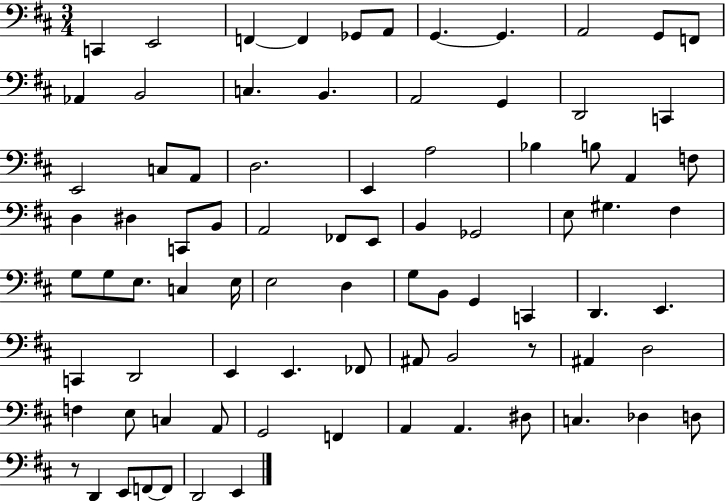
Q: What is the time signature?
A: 3/4